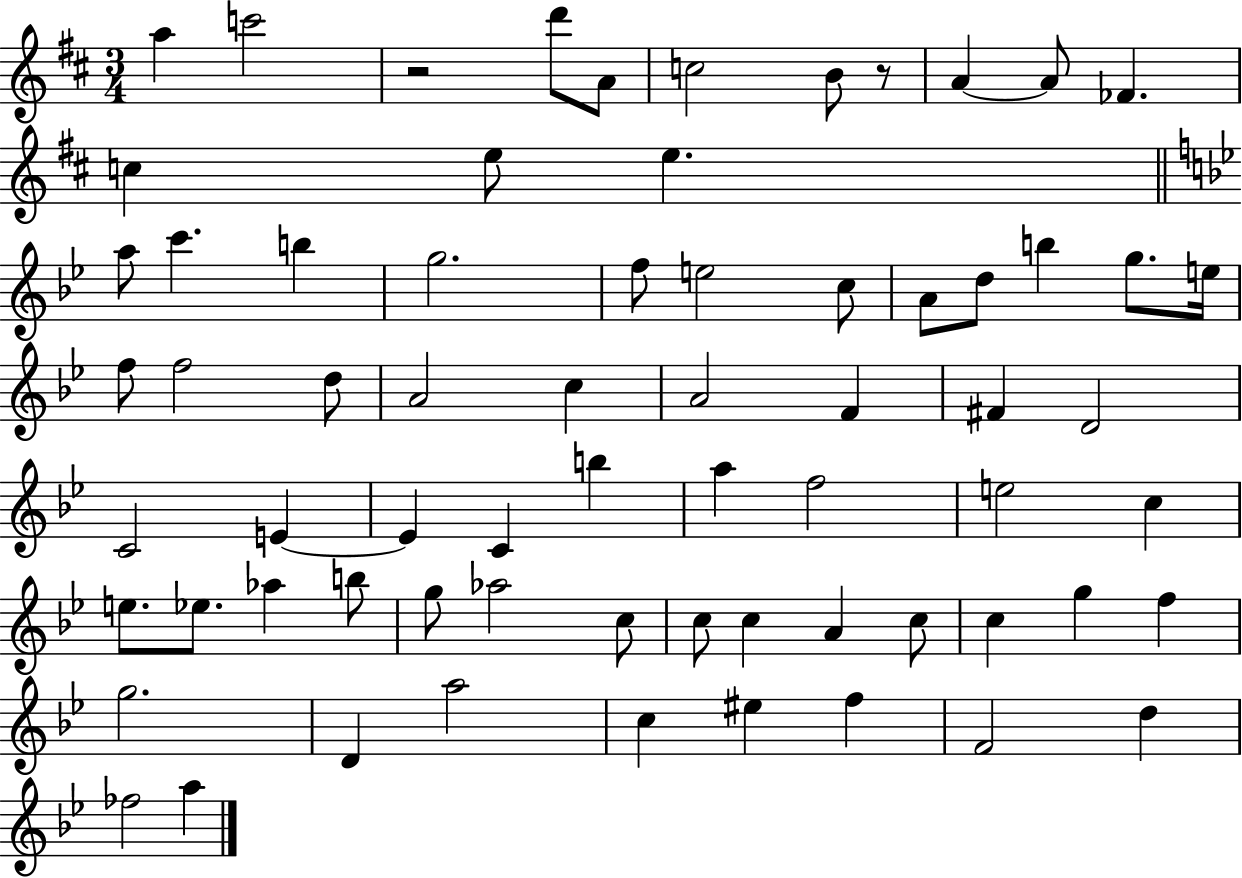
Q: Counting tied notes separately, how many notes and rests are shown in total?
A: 68